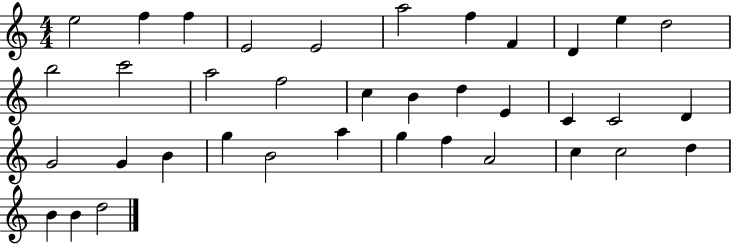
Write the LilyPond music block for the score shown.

{
  \clef treble
  \numericTimeSignature
  \time 4/4
  \key c \major
  e''2 f''4 f''4 | e'2 e'2 | a''2 f''4 f'4 | d'4 e''4 d''2 | \break b''2 c'''2 | a''2 f''2 | c''4 b'4 d''4 e'4 | c'4 c'2 d'4 | \break g'2 g'4 b'4 | g''4 b'2 a''4 | g''4 f''4 a'2 | c''4 c''2 d''4 | \break b'4 b'4 d''2 | \bar "|."
}